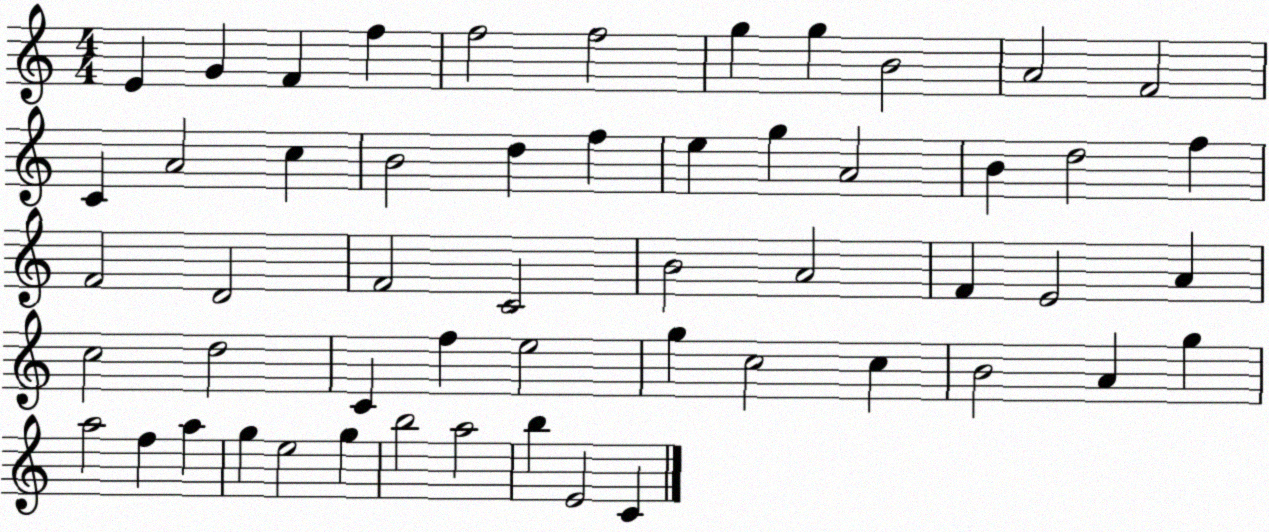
X:1
T:
M:4/4
L:1/8
K:C
E2 G2 F2 f2 | f4 f4 | g2 g2 B4 | A4 F4 |
C2 A4 c2 | B4 d2 f2 | e2 g2 A4 | B2 d4 f2 |
F4 D4 | F4 C4 | B4 A4 | F2 E4 A2 |
c4 d4 | C2 f2 e4 | g2 c4 c2 | B4 A2 g2 |
a4 f2 a2 | g2 e4 g2 | b4 a4 | b2 E4 C2 |]